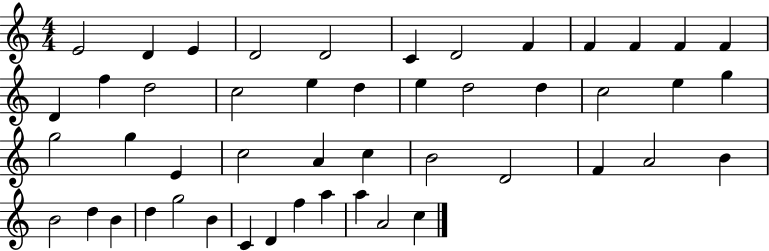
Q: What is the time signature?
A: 4/4